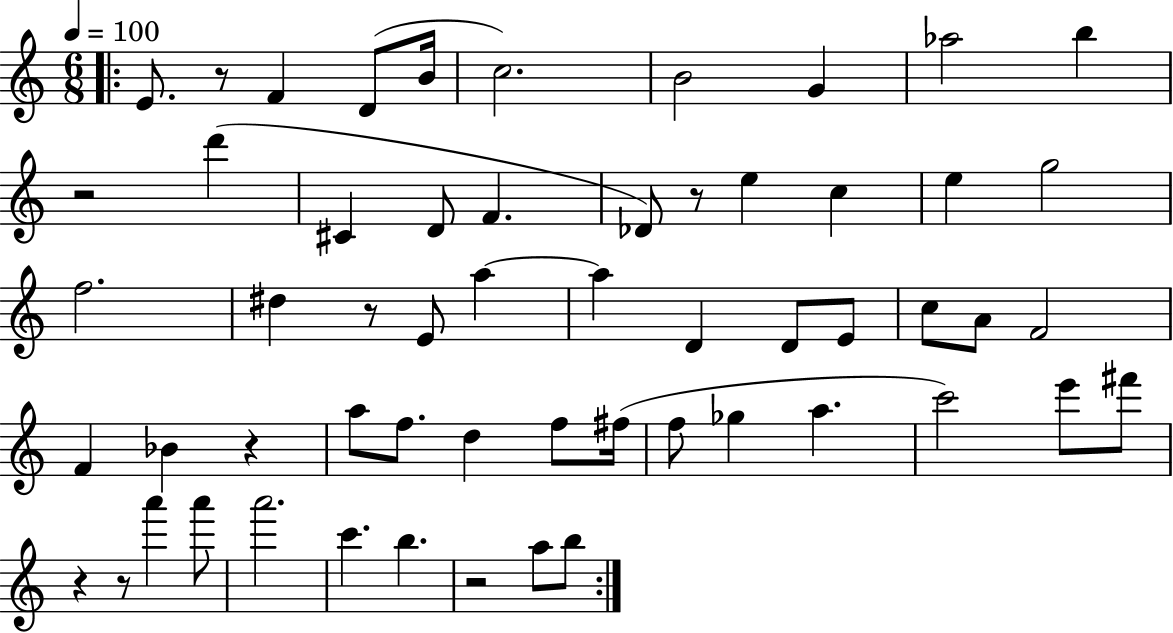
E4/e. R/e F4/q D4/e B4/s C5/h. B4/h G4/q Ab5/h B5/q R/h D6/q C#4/q D4/e F4/q. Db4/e R/e E5/q C5/q E5/q G5/h F5/h. D#5/q R/e E4/e A5/q A5/q D4/q D4/e E4/e C5/e A4/e F4/h F4/q Bb4/q R/q A5/e F5/e. D5/q F5/e F#5/s F5/e Gb5/q A5/q. C6/h E6/e F#6/e R/q R/e A6/q A6/e A6/h. C6/q. B5/q. R/h A5/e B5/e